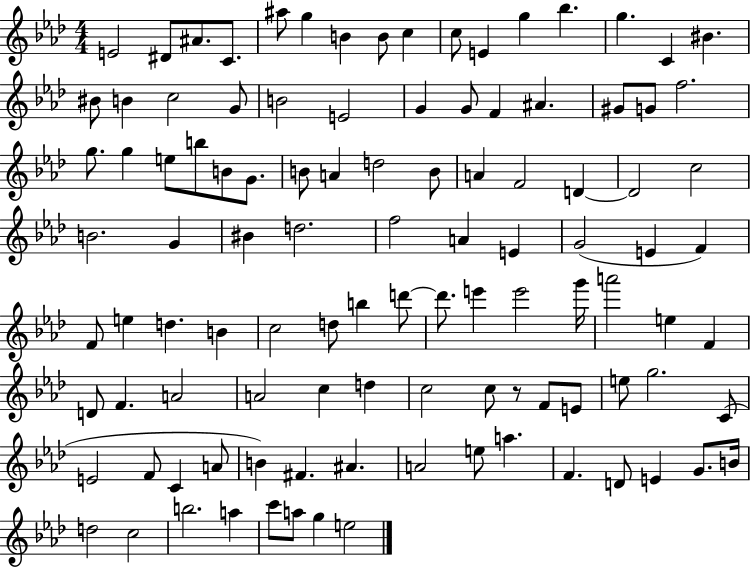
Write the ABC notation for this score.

X:1
T:
M:4/4
L:1/8
K:Ab
=E4 ^D ^A3/2 C3/2 | ^a g2 =B2 =B c2 | c =E2 g2 b3 | g3 C2 ^B3 |
^B =B2 c4 G | =B4 =E4 | G2 G F2 ^A3 | ^G =G f6 |
g3/2 g2 =e =b =B G3/2 | =B =A2 =d4 =B | =A2 F4 =D2- | =D4 c4 |
=B6 G2 | ^B2 =d6 | f4 =A2 =E2 | (G4 =E2 F2) |
F =e2 =d3 =B2 | c4 =d =b2 =d'- | =d'3/2 =e'2 =e'4 g'/2 | =a'4 =e2 F2 |
=D F3 =A4 | =A4 c2 =d2 | c4 c z F =E | =e g6 (C |
=E4 F C2 =A | =B2) ^F3 ^A3 | =A4 =e =a3 | F3 =D =E2 G3/2 =B/2 |
=d4 c4 | =b6 =a2 | c' =a g2 =e4 |]